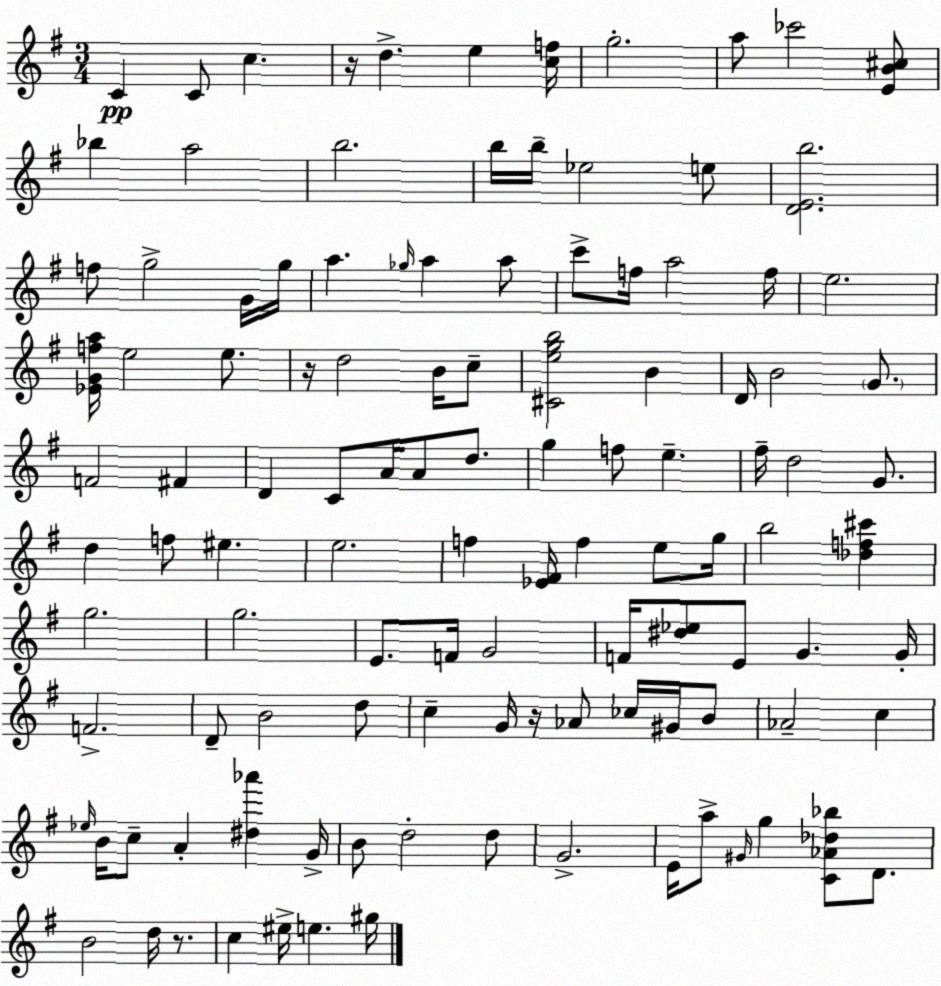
X:1
T:
M:3/4
L:1/8
K:Em
!pp!C2 C c3 | z/2 !accent!d3 e2 [c=f]/2 | .g6 | a _c'4 [EB^c] |
_b2 a4 | b6 | b/2 !tenuto!b/2 _e4 =e | [DEb]6 |
=f !accent!g4 G/2 g/2 | a3 {_g/2} a2 a | !accent!c' =f/2 a4 =f/2 | e6 |
[_EG=fa]/2 =e4 =e3/2 | z/2 d4 B/2 !tenuto!c | [^Cegb]4 B2 | D/2 B4 G3/2 |
=F4 ^F2 | D2 C A/2 A d3/2 | g2 =f !tenuto!e3 | !tenuto!f/2 d4 G3/2 |
d2 =f ^e3 | e6 | =f2 [_E^F]/2 =f2 =e g/2 | b4 [_d=f^c']2 |
g6 | g6 | E3/2 =F/2 G4 | =F/2 [^d_e] =E G3 .G/2 |
!accent!=F6 | !tenuto!D B4 d | !tenuto!c2 G/2 z/2 _A _c/2 ^G/2 B | !tenuto!_A4 c2 |
{_e/2} B/2 !tenuto!c .A2 [^d_a']2 !accent!G/2 | B .d4 d | !accent!G6 | E/2 !accent!a {^G/2} =g2 [C_A_d_b] =D3/2 |
B4 d/2 z3/2 | c2 !accent!^e/2 =e3 ^g/2 |]